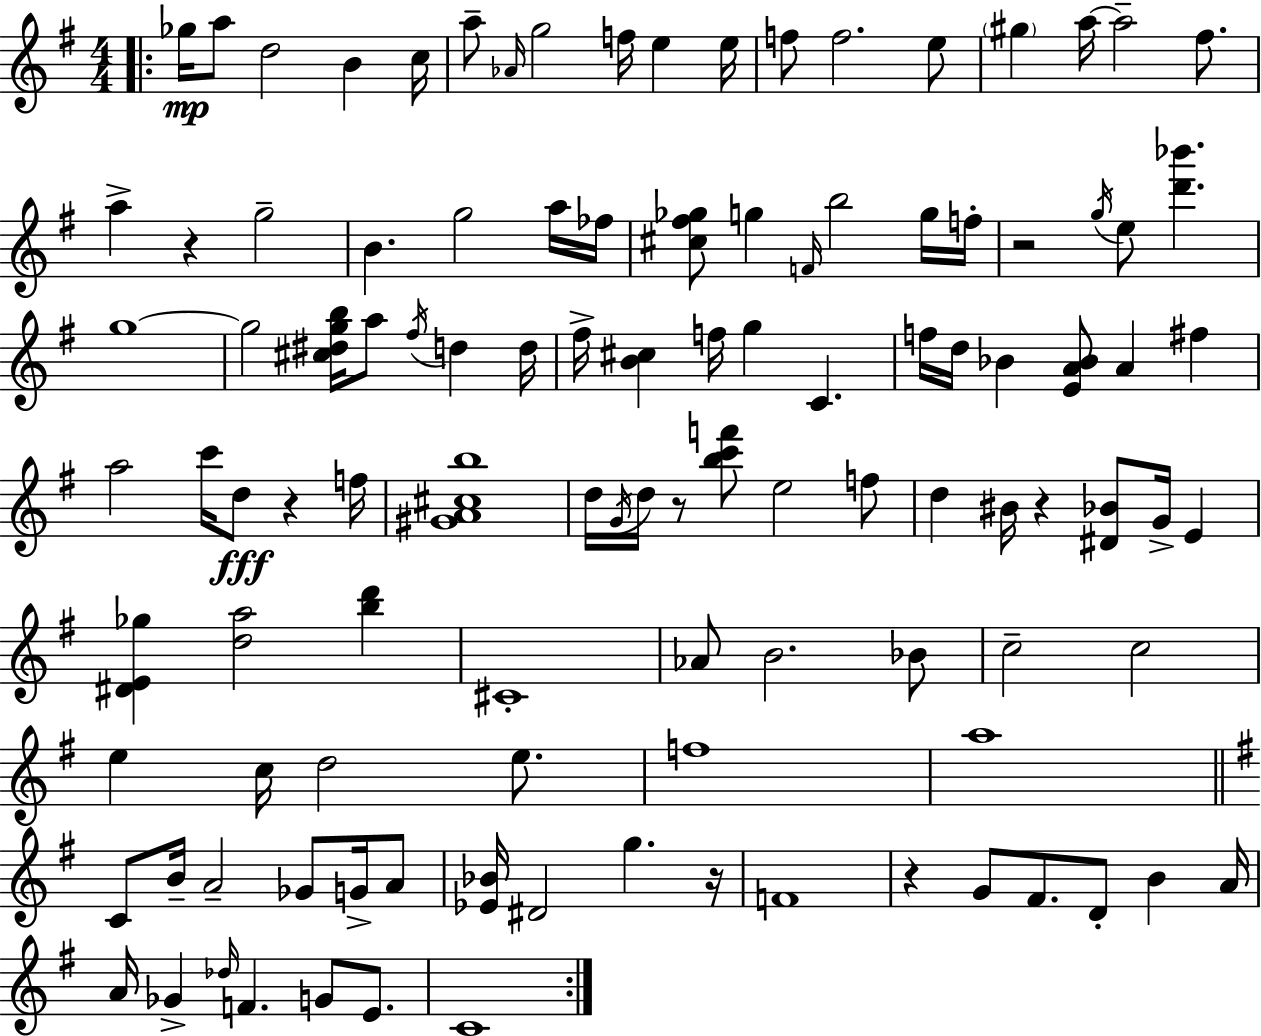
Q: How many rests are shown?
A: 7